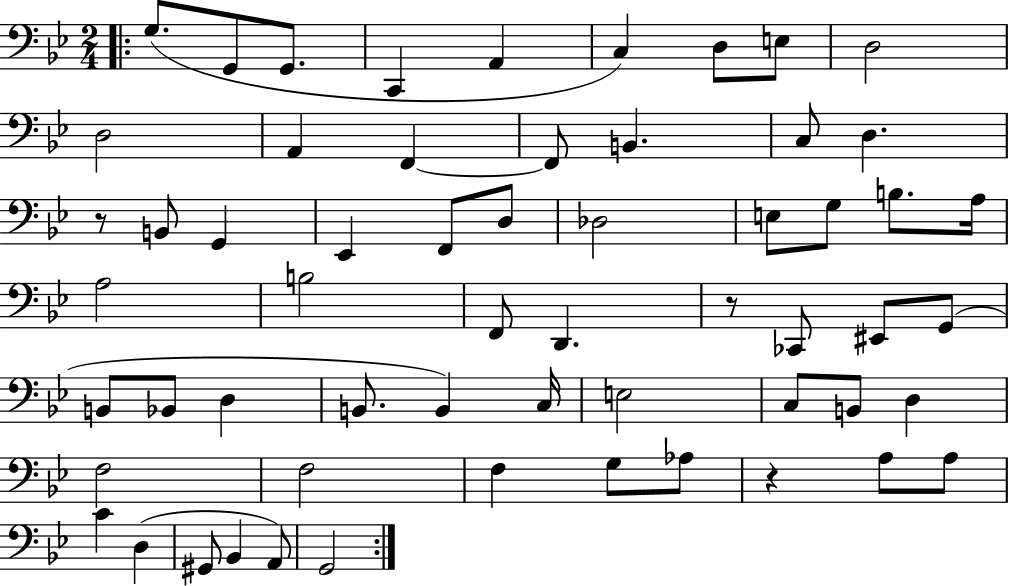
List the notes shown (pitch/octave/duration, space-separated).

G3/e. G2/e G2/e. C2/q A2/q C3/q D3/e E3/e D3/h D3/h A2/q F2/q F2/e B2/q. C3/e D3/q. R/e B2/e G2/q Eb2/q F2/e D3/e Db3/h E3/e G3/e B3/e. A3/s A3/h B3/h F2/e D2/q. R/e Cb2/e E#2/e G2/e B2/e Bb2/e D3/q B2/e. B2/q C3/s E3/h C3/e B2/e D3/q F3/h F3/h F3/q G3/e Ab3/e R/q A3/e A3/e C4/q D3/q G#2/e Bb2/q A2/e G2/h